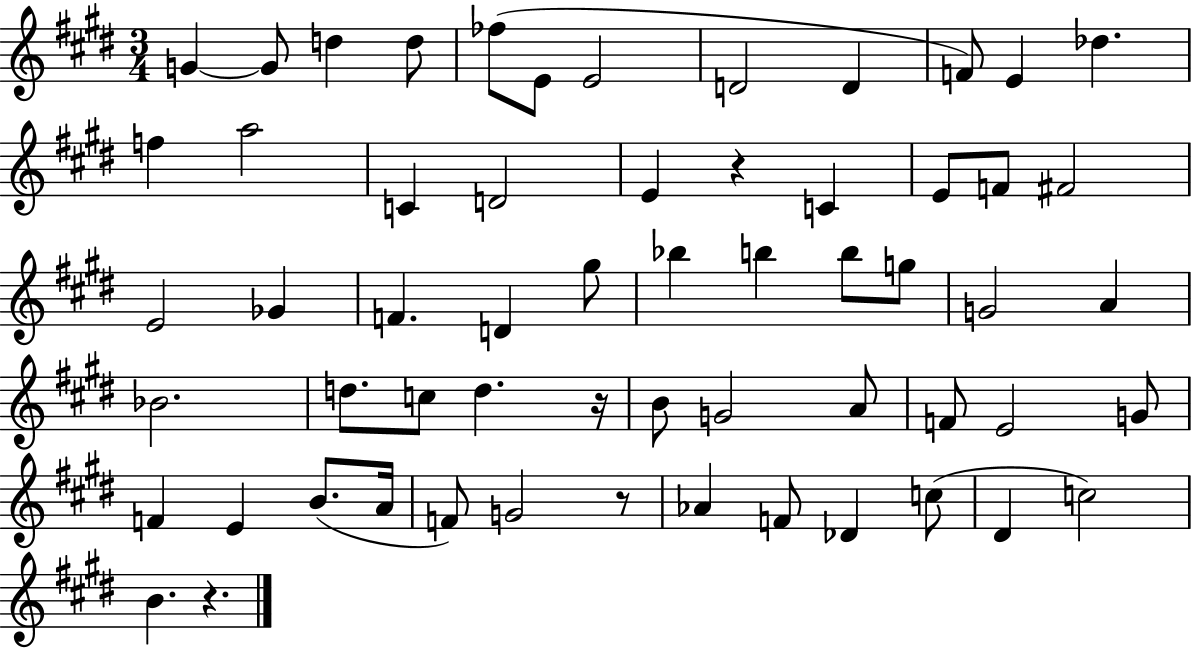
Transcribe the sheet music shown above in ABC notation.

X:1
T:
M:3/4
L:1/8
K:E
=G2- =G =d2 =d | (_f E E4 | =D4 =D2 | =F) E2 _d3 |
=f2 a4 | =C2 =D4 | E2 z2 =C2 | E =F ^F4 |
E4 _G2 | =F3 =D2 g | _b2 =b2 =b =g | =G4 A2 |
_B6 | =d3/2 =c =d3 z/2 | B =G4 A | =F E4 =G |
=F2 E2 (B3/2 A/2 | =F) =G4 z | _A2 =F _D2 (=c | D2 =c4) |
B3 z3 |]